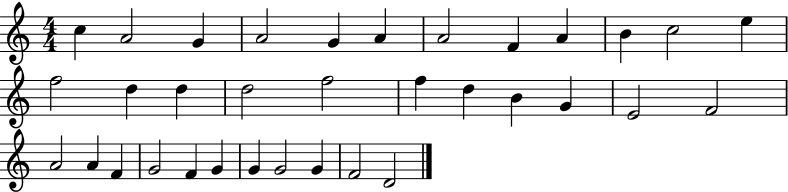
X:1
T:
M:4/4
L:1/8
K:C
c2 A4 G2 | A4 G2 A2 | A4 F2 A2 | B2 c4 e2 |
f4 d2 d2 | d4 f4 | f2 d2 B2 G2 | E4 F4 |
A4 A2 F2 | G4 F2 G2 | G2 G4 G2 | F4 D4 |]